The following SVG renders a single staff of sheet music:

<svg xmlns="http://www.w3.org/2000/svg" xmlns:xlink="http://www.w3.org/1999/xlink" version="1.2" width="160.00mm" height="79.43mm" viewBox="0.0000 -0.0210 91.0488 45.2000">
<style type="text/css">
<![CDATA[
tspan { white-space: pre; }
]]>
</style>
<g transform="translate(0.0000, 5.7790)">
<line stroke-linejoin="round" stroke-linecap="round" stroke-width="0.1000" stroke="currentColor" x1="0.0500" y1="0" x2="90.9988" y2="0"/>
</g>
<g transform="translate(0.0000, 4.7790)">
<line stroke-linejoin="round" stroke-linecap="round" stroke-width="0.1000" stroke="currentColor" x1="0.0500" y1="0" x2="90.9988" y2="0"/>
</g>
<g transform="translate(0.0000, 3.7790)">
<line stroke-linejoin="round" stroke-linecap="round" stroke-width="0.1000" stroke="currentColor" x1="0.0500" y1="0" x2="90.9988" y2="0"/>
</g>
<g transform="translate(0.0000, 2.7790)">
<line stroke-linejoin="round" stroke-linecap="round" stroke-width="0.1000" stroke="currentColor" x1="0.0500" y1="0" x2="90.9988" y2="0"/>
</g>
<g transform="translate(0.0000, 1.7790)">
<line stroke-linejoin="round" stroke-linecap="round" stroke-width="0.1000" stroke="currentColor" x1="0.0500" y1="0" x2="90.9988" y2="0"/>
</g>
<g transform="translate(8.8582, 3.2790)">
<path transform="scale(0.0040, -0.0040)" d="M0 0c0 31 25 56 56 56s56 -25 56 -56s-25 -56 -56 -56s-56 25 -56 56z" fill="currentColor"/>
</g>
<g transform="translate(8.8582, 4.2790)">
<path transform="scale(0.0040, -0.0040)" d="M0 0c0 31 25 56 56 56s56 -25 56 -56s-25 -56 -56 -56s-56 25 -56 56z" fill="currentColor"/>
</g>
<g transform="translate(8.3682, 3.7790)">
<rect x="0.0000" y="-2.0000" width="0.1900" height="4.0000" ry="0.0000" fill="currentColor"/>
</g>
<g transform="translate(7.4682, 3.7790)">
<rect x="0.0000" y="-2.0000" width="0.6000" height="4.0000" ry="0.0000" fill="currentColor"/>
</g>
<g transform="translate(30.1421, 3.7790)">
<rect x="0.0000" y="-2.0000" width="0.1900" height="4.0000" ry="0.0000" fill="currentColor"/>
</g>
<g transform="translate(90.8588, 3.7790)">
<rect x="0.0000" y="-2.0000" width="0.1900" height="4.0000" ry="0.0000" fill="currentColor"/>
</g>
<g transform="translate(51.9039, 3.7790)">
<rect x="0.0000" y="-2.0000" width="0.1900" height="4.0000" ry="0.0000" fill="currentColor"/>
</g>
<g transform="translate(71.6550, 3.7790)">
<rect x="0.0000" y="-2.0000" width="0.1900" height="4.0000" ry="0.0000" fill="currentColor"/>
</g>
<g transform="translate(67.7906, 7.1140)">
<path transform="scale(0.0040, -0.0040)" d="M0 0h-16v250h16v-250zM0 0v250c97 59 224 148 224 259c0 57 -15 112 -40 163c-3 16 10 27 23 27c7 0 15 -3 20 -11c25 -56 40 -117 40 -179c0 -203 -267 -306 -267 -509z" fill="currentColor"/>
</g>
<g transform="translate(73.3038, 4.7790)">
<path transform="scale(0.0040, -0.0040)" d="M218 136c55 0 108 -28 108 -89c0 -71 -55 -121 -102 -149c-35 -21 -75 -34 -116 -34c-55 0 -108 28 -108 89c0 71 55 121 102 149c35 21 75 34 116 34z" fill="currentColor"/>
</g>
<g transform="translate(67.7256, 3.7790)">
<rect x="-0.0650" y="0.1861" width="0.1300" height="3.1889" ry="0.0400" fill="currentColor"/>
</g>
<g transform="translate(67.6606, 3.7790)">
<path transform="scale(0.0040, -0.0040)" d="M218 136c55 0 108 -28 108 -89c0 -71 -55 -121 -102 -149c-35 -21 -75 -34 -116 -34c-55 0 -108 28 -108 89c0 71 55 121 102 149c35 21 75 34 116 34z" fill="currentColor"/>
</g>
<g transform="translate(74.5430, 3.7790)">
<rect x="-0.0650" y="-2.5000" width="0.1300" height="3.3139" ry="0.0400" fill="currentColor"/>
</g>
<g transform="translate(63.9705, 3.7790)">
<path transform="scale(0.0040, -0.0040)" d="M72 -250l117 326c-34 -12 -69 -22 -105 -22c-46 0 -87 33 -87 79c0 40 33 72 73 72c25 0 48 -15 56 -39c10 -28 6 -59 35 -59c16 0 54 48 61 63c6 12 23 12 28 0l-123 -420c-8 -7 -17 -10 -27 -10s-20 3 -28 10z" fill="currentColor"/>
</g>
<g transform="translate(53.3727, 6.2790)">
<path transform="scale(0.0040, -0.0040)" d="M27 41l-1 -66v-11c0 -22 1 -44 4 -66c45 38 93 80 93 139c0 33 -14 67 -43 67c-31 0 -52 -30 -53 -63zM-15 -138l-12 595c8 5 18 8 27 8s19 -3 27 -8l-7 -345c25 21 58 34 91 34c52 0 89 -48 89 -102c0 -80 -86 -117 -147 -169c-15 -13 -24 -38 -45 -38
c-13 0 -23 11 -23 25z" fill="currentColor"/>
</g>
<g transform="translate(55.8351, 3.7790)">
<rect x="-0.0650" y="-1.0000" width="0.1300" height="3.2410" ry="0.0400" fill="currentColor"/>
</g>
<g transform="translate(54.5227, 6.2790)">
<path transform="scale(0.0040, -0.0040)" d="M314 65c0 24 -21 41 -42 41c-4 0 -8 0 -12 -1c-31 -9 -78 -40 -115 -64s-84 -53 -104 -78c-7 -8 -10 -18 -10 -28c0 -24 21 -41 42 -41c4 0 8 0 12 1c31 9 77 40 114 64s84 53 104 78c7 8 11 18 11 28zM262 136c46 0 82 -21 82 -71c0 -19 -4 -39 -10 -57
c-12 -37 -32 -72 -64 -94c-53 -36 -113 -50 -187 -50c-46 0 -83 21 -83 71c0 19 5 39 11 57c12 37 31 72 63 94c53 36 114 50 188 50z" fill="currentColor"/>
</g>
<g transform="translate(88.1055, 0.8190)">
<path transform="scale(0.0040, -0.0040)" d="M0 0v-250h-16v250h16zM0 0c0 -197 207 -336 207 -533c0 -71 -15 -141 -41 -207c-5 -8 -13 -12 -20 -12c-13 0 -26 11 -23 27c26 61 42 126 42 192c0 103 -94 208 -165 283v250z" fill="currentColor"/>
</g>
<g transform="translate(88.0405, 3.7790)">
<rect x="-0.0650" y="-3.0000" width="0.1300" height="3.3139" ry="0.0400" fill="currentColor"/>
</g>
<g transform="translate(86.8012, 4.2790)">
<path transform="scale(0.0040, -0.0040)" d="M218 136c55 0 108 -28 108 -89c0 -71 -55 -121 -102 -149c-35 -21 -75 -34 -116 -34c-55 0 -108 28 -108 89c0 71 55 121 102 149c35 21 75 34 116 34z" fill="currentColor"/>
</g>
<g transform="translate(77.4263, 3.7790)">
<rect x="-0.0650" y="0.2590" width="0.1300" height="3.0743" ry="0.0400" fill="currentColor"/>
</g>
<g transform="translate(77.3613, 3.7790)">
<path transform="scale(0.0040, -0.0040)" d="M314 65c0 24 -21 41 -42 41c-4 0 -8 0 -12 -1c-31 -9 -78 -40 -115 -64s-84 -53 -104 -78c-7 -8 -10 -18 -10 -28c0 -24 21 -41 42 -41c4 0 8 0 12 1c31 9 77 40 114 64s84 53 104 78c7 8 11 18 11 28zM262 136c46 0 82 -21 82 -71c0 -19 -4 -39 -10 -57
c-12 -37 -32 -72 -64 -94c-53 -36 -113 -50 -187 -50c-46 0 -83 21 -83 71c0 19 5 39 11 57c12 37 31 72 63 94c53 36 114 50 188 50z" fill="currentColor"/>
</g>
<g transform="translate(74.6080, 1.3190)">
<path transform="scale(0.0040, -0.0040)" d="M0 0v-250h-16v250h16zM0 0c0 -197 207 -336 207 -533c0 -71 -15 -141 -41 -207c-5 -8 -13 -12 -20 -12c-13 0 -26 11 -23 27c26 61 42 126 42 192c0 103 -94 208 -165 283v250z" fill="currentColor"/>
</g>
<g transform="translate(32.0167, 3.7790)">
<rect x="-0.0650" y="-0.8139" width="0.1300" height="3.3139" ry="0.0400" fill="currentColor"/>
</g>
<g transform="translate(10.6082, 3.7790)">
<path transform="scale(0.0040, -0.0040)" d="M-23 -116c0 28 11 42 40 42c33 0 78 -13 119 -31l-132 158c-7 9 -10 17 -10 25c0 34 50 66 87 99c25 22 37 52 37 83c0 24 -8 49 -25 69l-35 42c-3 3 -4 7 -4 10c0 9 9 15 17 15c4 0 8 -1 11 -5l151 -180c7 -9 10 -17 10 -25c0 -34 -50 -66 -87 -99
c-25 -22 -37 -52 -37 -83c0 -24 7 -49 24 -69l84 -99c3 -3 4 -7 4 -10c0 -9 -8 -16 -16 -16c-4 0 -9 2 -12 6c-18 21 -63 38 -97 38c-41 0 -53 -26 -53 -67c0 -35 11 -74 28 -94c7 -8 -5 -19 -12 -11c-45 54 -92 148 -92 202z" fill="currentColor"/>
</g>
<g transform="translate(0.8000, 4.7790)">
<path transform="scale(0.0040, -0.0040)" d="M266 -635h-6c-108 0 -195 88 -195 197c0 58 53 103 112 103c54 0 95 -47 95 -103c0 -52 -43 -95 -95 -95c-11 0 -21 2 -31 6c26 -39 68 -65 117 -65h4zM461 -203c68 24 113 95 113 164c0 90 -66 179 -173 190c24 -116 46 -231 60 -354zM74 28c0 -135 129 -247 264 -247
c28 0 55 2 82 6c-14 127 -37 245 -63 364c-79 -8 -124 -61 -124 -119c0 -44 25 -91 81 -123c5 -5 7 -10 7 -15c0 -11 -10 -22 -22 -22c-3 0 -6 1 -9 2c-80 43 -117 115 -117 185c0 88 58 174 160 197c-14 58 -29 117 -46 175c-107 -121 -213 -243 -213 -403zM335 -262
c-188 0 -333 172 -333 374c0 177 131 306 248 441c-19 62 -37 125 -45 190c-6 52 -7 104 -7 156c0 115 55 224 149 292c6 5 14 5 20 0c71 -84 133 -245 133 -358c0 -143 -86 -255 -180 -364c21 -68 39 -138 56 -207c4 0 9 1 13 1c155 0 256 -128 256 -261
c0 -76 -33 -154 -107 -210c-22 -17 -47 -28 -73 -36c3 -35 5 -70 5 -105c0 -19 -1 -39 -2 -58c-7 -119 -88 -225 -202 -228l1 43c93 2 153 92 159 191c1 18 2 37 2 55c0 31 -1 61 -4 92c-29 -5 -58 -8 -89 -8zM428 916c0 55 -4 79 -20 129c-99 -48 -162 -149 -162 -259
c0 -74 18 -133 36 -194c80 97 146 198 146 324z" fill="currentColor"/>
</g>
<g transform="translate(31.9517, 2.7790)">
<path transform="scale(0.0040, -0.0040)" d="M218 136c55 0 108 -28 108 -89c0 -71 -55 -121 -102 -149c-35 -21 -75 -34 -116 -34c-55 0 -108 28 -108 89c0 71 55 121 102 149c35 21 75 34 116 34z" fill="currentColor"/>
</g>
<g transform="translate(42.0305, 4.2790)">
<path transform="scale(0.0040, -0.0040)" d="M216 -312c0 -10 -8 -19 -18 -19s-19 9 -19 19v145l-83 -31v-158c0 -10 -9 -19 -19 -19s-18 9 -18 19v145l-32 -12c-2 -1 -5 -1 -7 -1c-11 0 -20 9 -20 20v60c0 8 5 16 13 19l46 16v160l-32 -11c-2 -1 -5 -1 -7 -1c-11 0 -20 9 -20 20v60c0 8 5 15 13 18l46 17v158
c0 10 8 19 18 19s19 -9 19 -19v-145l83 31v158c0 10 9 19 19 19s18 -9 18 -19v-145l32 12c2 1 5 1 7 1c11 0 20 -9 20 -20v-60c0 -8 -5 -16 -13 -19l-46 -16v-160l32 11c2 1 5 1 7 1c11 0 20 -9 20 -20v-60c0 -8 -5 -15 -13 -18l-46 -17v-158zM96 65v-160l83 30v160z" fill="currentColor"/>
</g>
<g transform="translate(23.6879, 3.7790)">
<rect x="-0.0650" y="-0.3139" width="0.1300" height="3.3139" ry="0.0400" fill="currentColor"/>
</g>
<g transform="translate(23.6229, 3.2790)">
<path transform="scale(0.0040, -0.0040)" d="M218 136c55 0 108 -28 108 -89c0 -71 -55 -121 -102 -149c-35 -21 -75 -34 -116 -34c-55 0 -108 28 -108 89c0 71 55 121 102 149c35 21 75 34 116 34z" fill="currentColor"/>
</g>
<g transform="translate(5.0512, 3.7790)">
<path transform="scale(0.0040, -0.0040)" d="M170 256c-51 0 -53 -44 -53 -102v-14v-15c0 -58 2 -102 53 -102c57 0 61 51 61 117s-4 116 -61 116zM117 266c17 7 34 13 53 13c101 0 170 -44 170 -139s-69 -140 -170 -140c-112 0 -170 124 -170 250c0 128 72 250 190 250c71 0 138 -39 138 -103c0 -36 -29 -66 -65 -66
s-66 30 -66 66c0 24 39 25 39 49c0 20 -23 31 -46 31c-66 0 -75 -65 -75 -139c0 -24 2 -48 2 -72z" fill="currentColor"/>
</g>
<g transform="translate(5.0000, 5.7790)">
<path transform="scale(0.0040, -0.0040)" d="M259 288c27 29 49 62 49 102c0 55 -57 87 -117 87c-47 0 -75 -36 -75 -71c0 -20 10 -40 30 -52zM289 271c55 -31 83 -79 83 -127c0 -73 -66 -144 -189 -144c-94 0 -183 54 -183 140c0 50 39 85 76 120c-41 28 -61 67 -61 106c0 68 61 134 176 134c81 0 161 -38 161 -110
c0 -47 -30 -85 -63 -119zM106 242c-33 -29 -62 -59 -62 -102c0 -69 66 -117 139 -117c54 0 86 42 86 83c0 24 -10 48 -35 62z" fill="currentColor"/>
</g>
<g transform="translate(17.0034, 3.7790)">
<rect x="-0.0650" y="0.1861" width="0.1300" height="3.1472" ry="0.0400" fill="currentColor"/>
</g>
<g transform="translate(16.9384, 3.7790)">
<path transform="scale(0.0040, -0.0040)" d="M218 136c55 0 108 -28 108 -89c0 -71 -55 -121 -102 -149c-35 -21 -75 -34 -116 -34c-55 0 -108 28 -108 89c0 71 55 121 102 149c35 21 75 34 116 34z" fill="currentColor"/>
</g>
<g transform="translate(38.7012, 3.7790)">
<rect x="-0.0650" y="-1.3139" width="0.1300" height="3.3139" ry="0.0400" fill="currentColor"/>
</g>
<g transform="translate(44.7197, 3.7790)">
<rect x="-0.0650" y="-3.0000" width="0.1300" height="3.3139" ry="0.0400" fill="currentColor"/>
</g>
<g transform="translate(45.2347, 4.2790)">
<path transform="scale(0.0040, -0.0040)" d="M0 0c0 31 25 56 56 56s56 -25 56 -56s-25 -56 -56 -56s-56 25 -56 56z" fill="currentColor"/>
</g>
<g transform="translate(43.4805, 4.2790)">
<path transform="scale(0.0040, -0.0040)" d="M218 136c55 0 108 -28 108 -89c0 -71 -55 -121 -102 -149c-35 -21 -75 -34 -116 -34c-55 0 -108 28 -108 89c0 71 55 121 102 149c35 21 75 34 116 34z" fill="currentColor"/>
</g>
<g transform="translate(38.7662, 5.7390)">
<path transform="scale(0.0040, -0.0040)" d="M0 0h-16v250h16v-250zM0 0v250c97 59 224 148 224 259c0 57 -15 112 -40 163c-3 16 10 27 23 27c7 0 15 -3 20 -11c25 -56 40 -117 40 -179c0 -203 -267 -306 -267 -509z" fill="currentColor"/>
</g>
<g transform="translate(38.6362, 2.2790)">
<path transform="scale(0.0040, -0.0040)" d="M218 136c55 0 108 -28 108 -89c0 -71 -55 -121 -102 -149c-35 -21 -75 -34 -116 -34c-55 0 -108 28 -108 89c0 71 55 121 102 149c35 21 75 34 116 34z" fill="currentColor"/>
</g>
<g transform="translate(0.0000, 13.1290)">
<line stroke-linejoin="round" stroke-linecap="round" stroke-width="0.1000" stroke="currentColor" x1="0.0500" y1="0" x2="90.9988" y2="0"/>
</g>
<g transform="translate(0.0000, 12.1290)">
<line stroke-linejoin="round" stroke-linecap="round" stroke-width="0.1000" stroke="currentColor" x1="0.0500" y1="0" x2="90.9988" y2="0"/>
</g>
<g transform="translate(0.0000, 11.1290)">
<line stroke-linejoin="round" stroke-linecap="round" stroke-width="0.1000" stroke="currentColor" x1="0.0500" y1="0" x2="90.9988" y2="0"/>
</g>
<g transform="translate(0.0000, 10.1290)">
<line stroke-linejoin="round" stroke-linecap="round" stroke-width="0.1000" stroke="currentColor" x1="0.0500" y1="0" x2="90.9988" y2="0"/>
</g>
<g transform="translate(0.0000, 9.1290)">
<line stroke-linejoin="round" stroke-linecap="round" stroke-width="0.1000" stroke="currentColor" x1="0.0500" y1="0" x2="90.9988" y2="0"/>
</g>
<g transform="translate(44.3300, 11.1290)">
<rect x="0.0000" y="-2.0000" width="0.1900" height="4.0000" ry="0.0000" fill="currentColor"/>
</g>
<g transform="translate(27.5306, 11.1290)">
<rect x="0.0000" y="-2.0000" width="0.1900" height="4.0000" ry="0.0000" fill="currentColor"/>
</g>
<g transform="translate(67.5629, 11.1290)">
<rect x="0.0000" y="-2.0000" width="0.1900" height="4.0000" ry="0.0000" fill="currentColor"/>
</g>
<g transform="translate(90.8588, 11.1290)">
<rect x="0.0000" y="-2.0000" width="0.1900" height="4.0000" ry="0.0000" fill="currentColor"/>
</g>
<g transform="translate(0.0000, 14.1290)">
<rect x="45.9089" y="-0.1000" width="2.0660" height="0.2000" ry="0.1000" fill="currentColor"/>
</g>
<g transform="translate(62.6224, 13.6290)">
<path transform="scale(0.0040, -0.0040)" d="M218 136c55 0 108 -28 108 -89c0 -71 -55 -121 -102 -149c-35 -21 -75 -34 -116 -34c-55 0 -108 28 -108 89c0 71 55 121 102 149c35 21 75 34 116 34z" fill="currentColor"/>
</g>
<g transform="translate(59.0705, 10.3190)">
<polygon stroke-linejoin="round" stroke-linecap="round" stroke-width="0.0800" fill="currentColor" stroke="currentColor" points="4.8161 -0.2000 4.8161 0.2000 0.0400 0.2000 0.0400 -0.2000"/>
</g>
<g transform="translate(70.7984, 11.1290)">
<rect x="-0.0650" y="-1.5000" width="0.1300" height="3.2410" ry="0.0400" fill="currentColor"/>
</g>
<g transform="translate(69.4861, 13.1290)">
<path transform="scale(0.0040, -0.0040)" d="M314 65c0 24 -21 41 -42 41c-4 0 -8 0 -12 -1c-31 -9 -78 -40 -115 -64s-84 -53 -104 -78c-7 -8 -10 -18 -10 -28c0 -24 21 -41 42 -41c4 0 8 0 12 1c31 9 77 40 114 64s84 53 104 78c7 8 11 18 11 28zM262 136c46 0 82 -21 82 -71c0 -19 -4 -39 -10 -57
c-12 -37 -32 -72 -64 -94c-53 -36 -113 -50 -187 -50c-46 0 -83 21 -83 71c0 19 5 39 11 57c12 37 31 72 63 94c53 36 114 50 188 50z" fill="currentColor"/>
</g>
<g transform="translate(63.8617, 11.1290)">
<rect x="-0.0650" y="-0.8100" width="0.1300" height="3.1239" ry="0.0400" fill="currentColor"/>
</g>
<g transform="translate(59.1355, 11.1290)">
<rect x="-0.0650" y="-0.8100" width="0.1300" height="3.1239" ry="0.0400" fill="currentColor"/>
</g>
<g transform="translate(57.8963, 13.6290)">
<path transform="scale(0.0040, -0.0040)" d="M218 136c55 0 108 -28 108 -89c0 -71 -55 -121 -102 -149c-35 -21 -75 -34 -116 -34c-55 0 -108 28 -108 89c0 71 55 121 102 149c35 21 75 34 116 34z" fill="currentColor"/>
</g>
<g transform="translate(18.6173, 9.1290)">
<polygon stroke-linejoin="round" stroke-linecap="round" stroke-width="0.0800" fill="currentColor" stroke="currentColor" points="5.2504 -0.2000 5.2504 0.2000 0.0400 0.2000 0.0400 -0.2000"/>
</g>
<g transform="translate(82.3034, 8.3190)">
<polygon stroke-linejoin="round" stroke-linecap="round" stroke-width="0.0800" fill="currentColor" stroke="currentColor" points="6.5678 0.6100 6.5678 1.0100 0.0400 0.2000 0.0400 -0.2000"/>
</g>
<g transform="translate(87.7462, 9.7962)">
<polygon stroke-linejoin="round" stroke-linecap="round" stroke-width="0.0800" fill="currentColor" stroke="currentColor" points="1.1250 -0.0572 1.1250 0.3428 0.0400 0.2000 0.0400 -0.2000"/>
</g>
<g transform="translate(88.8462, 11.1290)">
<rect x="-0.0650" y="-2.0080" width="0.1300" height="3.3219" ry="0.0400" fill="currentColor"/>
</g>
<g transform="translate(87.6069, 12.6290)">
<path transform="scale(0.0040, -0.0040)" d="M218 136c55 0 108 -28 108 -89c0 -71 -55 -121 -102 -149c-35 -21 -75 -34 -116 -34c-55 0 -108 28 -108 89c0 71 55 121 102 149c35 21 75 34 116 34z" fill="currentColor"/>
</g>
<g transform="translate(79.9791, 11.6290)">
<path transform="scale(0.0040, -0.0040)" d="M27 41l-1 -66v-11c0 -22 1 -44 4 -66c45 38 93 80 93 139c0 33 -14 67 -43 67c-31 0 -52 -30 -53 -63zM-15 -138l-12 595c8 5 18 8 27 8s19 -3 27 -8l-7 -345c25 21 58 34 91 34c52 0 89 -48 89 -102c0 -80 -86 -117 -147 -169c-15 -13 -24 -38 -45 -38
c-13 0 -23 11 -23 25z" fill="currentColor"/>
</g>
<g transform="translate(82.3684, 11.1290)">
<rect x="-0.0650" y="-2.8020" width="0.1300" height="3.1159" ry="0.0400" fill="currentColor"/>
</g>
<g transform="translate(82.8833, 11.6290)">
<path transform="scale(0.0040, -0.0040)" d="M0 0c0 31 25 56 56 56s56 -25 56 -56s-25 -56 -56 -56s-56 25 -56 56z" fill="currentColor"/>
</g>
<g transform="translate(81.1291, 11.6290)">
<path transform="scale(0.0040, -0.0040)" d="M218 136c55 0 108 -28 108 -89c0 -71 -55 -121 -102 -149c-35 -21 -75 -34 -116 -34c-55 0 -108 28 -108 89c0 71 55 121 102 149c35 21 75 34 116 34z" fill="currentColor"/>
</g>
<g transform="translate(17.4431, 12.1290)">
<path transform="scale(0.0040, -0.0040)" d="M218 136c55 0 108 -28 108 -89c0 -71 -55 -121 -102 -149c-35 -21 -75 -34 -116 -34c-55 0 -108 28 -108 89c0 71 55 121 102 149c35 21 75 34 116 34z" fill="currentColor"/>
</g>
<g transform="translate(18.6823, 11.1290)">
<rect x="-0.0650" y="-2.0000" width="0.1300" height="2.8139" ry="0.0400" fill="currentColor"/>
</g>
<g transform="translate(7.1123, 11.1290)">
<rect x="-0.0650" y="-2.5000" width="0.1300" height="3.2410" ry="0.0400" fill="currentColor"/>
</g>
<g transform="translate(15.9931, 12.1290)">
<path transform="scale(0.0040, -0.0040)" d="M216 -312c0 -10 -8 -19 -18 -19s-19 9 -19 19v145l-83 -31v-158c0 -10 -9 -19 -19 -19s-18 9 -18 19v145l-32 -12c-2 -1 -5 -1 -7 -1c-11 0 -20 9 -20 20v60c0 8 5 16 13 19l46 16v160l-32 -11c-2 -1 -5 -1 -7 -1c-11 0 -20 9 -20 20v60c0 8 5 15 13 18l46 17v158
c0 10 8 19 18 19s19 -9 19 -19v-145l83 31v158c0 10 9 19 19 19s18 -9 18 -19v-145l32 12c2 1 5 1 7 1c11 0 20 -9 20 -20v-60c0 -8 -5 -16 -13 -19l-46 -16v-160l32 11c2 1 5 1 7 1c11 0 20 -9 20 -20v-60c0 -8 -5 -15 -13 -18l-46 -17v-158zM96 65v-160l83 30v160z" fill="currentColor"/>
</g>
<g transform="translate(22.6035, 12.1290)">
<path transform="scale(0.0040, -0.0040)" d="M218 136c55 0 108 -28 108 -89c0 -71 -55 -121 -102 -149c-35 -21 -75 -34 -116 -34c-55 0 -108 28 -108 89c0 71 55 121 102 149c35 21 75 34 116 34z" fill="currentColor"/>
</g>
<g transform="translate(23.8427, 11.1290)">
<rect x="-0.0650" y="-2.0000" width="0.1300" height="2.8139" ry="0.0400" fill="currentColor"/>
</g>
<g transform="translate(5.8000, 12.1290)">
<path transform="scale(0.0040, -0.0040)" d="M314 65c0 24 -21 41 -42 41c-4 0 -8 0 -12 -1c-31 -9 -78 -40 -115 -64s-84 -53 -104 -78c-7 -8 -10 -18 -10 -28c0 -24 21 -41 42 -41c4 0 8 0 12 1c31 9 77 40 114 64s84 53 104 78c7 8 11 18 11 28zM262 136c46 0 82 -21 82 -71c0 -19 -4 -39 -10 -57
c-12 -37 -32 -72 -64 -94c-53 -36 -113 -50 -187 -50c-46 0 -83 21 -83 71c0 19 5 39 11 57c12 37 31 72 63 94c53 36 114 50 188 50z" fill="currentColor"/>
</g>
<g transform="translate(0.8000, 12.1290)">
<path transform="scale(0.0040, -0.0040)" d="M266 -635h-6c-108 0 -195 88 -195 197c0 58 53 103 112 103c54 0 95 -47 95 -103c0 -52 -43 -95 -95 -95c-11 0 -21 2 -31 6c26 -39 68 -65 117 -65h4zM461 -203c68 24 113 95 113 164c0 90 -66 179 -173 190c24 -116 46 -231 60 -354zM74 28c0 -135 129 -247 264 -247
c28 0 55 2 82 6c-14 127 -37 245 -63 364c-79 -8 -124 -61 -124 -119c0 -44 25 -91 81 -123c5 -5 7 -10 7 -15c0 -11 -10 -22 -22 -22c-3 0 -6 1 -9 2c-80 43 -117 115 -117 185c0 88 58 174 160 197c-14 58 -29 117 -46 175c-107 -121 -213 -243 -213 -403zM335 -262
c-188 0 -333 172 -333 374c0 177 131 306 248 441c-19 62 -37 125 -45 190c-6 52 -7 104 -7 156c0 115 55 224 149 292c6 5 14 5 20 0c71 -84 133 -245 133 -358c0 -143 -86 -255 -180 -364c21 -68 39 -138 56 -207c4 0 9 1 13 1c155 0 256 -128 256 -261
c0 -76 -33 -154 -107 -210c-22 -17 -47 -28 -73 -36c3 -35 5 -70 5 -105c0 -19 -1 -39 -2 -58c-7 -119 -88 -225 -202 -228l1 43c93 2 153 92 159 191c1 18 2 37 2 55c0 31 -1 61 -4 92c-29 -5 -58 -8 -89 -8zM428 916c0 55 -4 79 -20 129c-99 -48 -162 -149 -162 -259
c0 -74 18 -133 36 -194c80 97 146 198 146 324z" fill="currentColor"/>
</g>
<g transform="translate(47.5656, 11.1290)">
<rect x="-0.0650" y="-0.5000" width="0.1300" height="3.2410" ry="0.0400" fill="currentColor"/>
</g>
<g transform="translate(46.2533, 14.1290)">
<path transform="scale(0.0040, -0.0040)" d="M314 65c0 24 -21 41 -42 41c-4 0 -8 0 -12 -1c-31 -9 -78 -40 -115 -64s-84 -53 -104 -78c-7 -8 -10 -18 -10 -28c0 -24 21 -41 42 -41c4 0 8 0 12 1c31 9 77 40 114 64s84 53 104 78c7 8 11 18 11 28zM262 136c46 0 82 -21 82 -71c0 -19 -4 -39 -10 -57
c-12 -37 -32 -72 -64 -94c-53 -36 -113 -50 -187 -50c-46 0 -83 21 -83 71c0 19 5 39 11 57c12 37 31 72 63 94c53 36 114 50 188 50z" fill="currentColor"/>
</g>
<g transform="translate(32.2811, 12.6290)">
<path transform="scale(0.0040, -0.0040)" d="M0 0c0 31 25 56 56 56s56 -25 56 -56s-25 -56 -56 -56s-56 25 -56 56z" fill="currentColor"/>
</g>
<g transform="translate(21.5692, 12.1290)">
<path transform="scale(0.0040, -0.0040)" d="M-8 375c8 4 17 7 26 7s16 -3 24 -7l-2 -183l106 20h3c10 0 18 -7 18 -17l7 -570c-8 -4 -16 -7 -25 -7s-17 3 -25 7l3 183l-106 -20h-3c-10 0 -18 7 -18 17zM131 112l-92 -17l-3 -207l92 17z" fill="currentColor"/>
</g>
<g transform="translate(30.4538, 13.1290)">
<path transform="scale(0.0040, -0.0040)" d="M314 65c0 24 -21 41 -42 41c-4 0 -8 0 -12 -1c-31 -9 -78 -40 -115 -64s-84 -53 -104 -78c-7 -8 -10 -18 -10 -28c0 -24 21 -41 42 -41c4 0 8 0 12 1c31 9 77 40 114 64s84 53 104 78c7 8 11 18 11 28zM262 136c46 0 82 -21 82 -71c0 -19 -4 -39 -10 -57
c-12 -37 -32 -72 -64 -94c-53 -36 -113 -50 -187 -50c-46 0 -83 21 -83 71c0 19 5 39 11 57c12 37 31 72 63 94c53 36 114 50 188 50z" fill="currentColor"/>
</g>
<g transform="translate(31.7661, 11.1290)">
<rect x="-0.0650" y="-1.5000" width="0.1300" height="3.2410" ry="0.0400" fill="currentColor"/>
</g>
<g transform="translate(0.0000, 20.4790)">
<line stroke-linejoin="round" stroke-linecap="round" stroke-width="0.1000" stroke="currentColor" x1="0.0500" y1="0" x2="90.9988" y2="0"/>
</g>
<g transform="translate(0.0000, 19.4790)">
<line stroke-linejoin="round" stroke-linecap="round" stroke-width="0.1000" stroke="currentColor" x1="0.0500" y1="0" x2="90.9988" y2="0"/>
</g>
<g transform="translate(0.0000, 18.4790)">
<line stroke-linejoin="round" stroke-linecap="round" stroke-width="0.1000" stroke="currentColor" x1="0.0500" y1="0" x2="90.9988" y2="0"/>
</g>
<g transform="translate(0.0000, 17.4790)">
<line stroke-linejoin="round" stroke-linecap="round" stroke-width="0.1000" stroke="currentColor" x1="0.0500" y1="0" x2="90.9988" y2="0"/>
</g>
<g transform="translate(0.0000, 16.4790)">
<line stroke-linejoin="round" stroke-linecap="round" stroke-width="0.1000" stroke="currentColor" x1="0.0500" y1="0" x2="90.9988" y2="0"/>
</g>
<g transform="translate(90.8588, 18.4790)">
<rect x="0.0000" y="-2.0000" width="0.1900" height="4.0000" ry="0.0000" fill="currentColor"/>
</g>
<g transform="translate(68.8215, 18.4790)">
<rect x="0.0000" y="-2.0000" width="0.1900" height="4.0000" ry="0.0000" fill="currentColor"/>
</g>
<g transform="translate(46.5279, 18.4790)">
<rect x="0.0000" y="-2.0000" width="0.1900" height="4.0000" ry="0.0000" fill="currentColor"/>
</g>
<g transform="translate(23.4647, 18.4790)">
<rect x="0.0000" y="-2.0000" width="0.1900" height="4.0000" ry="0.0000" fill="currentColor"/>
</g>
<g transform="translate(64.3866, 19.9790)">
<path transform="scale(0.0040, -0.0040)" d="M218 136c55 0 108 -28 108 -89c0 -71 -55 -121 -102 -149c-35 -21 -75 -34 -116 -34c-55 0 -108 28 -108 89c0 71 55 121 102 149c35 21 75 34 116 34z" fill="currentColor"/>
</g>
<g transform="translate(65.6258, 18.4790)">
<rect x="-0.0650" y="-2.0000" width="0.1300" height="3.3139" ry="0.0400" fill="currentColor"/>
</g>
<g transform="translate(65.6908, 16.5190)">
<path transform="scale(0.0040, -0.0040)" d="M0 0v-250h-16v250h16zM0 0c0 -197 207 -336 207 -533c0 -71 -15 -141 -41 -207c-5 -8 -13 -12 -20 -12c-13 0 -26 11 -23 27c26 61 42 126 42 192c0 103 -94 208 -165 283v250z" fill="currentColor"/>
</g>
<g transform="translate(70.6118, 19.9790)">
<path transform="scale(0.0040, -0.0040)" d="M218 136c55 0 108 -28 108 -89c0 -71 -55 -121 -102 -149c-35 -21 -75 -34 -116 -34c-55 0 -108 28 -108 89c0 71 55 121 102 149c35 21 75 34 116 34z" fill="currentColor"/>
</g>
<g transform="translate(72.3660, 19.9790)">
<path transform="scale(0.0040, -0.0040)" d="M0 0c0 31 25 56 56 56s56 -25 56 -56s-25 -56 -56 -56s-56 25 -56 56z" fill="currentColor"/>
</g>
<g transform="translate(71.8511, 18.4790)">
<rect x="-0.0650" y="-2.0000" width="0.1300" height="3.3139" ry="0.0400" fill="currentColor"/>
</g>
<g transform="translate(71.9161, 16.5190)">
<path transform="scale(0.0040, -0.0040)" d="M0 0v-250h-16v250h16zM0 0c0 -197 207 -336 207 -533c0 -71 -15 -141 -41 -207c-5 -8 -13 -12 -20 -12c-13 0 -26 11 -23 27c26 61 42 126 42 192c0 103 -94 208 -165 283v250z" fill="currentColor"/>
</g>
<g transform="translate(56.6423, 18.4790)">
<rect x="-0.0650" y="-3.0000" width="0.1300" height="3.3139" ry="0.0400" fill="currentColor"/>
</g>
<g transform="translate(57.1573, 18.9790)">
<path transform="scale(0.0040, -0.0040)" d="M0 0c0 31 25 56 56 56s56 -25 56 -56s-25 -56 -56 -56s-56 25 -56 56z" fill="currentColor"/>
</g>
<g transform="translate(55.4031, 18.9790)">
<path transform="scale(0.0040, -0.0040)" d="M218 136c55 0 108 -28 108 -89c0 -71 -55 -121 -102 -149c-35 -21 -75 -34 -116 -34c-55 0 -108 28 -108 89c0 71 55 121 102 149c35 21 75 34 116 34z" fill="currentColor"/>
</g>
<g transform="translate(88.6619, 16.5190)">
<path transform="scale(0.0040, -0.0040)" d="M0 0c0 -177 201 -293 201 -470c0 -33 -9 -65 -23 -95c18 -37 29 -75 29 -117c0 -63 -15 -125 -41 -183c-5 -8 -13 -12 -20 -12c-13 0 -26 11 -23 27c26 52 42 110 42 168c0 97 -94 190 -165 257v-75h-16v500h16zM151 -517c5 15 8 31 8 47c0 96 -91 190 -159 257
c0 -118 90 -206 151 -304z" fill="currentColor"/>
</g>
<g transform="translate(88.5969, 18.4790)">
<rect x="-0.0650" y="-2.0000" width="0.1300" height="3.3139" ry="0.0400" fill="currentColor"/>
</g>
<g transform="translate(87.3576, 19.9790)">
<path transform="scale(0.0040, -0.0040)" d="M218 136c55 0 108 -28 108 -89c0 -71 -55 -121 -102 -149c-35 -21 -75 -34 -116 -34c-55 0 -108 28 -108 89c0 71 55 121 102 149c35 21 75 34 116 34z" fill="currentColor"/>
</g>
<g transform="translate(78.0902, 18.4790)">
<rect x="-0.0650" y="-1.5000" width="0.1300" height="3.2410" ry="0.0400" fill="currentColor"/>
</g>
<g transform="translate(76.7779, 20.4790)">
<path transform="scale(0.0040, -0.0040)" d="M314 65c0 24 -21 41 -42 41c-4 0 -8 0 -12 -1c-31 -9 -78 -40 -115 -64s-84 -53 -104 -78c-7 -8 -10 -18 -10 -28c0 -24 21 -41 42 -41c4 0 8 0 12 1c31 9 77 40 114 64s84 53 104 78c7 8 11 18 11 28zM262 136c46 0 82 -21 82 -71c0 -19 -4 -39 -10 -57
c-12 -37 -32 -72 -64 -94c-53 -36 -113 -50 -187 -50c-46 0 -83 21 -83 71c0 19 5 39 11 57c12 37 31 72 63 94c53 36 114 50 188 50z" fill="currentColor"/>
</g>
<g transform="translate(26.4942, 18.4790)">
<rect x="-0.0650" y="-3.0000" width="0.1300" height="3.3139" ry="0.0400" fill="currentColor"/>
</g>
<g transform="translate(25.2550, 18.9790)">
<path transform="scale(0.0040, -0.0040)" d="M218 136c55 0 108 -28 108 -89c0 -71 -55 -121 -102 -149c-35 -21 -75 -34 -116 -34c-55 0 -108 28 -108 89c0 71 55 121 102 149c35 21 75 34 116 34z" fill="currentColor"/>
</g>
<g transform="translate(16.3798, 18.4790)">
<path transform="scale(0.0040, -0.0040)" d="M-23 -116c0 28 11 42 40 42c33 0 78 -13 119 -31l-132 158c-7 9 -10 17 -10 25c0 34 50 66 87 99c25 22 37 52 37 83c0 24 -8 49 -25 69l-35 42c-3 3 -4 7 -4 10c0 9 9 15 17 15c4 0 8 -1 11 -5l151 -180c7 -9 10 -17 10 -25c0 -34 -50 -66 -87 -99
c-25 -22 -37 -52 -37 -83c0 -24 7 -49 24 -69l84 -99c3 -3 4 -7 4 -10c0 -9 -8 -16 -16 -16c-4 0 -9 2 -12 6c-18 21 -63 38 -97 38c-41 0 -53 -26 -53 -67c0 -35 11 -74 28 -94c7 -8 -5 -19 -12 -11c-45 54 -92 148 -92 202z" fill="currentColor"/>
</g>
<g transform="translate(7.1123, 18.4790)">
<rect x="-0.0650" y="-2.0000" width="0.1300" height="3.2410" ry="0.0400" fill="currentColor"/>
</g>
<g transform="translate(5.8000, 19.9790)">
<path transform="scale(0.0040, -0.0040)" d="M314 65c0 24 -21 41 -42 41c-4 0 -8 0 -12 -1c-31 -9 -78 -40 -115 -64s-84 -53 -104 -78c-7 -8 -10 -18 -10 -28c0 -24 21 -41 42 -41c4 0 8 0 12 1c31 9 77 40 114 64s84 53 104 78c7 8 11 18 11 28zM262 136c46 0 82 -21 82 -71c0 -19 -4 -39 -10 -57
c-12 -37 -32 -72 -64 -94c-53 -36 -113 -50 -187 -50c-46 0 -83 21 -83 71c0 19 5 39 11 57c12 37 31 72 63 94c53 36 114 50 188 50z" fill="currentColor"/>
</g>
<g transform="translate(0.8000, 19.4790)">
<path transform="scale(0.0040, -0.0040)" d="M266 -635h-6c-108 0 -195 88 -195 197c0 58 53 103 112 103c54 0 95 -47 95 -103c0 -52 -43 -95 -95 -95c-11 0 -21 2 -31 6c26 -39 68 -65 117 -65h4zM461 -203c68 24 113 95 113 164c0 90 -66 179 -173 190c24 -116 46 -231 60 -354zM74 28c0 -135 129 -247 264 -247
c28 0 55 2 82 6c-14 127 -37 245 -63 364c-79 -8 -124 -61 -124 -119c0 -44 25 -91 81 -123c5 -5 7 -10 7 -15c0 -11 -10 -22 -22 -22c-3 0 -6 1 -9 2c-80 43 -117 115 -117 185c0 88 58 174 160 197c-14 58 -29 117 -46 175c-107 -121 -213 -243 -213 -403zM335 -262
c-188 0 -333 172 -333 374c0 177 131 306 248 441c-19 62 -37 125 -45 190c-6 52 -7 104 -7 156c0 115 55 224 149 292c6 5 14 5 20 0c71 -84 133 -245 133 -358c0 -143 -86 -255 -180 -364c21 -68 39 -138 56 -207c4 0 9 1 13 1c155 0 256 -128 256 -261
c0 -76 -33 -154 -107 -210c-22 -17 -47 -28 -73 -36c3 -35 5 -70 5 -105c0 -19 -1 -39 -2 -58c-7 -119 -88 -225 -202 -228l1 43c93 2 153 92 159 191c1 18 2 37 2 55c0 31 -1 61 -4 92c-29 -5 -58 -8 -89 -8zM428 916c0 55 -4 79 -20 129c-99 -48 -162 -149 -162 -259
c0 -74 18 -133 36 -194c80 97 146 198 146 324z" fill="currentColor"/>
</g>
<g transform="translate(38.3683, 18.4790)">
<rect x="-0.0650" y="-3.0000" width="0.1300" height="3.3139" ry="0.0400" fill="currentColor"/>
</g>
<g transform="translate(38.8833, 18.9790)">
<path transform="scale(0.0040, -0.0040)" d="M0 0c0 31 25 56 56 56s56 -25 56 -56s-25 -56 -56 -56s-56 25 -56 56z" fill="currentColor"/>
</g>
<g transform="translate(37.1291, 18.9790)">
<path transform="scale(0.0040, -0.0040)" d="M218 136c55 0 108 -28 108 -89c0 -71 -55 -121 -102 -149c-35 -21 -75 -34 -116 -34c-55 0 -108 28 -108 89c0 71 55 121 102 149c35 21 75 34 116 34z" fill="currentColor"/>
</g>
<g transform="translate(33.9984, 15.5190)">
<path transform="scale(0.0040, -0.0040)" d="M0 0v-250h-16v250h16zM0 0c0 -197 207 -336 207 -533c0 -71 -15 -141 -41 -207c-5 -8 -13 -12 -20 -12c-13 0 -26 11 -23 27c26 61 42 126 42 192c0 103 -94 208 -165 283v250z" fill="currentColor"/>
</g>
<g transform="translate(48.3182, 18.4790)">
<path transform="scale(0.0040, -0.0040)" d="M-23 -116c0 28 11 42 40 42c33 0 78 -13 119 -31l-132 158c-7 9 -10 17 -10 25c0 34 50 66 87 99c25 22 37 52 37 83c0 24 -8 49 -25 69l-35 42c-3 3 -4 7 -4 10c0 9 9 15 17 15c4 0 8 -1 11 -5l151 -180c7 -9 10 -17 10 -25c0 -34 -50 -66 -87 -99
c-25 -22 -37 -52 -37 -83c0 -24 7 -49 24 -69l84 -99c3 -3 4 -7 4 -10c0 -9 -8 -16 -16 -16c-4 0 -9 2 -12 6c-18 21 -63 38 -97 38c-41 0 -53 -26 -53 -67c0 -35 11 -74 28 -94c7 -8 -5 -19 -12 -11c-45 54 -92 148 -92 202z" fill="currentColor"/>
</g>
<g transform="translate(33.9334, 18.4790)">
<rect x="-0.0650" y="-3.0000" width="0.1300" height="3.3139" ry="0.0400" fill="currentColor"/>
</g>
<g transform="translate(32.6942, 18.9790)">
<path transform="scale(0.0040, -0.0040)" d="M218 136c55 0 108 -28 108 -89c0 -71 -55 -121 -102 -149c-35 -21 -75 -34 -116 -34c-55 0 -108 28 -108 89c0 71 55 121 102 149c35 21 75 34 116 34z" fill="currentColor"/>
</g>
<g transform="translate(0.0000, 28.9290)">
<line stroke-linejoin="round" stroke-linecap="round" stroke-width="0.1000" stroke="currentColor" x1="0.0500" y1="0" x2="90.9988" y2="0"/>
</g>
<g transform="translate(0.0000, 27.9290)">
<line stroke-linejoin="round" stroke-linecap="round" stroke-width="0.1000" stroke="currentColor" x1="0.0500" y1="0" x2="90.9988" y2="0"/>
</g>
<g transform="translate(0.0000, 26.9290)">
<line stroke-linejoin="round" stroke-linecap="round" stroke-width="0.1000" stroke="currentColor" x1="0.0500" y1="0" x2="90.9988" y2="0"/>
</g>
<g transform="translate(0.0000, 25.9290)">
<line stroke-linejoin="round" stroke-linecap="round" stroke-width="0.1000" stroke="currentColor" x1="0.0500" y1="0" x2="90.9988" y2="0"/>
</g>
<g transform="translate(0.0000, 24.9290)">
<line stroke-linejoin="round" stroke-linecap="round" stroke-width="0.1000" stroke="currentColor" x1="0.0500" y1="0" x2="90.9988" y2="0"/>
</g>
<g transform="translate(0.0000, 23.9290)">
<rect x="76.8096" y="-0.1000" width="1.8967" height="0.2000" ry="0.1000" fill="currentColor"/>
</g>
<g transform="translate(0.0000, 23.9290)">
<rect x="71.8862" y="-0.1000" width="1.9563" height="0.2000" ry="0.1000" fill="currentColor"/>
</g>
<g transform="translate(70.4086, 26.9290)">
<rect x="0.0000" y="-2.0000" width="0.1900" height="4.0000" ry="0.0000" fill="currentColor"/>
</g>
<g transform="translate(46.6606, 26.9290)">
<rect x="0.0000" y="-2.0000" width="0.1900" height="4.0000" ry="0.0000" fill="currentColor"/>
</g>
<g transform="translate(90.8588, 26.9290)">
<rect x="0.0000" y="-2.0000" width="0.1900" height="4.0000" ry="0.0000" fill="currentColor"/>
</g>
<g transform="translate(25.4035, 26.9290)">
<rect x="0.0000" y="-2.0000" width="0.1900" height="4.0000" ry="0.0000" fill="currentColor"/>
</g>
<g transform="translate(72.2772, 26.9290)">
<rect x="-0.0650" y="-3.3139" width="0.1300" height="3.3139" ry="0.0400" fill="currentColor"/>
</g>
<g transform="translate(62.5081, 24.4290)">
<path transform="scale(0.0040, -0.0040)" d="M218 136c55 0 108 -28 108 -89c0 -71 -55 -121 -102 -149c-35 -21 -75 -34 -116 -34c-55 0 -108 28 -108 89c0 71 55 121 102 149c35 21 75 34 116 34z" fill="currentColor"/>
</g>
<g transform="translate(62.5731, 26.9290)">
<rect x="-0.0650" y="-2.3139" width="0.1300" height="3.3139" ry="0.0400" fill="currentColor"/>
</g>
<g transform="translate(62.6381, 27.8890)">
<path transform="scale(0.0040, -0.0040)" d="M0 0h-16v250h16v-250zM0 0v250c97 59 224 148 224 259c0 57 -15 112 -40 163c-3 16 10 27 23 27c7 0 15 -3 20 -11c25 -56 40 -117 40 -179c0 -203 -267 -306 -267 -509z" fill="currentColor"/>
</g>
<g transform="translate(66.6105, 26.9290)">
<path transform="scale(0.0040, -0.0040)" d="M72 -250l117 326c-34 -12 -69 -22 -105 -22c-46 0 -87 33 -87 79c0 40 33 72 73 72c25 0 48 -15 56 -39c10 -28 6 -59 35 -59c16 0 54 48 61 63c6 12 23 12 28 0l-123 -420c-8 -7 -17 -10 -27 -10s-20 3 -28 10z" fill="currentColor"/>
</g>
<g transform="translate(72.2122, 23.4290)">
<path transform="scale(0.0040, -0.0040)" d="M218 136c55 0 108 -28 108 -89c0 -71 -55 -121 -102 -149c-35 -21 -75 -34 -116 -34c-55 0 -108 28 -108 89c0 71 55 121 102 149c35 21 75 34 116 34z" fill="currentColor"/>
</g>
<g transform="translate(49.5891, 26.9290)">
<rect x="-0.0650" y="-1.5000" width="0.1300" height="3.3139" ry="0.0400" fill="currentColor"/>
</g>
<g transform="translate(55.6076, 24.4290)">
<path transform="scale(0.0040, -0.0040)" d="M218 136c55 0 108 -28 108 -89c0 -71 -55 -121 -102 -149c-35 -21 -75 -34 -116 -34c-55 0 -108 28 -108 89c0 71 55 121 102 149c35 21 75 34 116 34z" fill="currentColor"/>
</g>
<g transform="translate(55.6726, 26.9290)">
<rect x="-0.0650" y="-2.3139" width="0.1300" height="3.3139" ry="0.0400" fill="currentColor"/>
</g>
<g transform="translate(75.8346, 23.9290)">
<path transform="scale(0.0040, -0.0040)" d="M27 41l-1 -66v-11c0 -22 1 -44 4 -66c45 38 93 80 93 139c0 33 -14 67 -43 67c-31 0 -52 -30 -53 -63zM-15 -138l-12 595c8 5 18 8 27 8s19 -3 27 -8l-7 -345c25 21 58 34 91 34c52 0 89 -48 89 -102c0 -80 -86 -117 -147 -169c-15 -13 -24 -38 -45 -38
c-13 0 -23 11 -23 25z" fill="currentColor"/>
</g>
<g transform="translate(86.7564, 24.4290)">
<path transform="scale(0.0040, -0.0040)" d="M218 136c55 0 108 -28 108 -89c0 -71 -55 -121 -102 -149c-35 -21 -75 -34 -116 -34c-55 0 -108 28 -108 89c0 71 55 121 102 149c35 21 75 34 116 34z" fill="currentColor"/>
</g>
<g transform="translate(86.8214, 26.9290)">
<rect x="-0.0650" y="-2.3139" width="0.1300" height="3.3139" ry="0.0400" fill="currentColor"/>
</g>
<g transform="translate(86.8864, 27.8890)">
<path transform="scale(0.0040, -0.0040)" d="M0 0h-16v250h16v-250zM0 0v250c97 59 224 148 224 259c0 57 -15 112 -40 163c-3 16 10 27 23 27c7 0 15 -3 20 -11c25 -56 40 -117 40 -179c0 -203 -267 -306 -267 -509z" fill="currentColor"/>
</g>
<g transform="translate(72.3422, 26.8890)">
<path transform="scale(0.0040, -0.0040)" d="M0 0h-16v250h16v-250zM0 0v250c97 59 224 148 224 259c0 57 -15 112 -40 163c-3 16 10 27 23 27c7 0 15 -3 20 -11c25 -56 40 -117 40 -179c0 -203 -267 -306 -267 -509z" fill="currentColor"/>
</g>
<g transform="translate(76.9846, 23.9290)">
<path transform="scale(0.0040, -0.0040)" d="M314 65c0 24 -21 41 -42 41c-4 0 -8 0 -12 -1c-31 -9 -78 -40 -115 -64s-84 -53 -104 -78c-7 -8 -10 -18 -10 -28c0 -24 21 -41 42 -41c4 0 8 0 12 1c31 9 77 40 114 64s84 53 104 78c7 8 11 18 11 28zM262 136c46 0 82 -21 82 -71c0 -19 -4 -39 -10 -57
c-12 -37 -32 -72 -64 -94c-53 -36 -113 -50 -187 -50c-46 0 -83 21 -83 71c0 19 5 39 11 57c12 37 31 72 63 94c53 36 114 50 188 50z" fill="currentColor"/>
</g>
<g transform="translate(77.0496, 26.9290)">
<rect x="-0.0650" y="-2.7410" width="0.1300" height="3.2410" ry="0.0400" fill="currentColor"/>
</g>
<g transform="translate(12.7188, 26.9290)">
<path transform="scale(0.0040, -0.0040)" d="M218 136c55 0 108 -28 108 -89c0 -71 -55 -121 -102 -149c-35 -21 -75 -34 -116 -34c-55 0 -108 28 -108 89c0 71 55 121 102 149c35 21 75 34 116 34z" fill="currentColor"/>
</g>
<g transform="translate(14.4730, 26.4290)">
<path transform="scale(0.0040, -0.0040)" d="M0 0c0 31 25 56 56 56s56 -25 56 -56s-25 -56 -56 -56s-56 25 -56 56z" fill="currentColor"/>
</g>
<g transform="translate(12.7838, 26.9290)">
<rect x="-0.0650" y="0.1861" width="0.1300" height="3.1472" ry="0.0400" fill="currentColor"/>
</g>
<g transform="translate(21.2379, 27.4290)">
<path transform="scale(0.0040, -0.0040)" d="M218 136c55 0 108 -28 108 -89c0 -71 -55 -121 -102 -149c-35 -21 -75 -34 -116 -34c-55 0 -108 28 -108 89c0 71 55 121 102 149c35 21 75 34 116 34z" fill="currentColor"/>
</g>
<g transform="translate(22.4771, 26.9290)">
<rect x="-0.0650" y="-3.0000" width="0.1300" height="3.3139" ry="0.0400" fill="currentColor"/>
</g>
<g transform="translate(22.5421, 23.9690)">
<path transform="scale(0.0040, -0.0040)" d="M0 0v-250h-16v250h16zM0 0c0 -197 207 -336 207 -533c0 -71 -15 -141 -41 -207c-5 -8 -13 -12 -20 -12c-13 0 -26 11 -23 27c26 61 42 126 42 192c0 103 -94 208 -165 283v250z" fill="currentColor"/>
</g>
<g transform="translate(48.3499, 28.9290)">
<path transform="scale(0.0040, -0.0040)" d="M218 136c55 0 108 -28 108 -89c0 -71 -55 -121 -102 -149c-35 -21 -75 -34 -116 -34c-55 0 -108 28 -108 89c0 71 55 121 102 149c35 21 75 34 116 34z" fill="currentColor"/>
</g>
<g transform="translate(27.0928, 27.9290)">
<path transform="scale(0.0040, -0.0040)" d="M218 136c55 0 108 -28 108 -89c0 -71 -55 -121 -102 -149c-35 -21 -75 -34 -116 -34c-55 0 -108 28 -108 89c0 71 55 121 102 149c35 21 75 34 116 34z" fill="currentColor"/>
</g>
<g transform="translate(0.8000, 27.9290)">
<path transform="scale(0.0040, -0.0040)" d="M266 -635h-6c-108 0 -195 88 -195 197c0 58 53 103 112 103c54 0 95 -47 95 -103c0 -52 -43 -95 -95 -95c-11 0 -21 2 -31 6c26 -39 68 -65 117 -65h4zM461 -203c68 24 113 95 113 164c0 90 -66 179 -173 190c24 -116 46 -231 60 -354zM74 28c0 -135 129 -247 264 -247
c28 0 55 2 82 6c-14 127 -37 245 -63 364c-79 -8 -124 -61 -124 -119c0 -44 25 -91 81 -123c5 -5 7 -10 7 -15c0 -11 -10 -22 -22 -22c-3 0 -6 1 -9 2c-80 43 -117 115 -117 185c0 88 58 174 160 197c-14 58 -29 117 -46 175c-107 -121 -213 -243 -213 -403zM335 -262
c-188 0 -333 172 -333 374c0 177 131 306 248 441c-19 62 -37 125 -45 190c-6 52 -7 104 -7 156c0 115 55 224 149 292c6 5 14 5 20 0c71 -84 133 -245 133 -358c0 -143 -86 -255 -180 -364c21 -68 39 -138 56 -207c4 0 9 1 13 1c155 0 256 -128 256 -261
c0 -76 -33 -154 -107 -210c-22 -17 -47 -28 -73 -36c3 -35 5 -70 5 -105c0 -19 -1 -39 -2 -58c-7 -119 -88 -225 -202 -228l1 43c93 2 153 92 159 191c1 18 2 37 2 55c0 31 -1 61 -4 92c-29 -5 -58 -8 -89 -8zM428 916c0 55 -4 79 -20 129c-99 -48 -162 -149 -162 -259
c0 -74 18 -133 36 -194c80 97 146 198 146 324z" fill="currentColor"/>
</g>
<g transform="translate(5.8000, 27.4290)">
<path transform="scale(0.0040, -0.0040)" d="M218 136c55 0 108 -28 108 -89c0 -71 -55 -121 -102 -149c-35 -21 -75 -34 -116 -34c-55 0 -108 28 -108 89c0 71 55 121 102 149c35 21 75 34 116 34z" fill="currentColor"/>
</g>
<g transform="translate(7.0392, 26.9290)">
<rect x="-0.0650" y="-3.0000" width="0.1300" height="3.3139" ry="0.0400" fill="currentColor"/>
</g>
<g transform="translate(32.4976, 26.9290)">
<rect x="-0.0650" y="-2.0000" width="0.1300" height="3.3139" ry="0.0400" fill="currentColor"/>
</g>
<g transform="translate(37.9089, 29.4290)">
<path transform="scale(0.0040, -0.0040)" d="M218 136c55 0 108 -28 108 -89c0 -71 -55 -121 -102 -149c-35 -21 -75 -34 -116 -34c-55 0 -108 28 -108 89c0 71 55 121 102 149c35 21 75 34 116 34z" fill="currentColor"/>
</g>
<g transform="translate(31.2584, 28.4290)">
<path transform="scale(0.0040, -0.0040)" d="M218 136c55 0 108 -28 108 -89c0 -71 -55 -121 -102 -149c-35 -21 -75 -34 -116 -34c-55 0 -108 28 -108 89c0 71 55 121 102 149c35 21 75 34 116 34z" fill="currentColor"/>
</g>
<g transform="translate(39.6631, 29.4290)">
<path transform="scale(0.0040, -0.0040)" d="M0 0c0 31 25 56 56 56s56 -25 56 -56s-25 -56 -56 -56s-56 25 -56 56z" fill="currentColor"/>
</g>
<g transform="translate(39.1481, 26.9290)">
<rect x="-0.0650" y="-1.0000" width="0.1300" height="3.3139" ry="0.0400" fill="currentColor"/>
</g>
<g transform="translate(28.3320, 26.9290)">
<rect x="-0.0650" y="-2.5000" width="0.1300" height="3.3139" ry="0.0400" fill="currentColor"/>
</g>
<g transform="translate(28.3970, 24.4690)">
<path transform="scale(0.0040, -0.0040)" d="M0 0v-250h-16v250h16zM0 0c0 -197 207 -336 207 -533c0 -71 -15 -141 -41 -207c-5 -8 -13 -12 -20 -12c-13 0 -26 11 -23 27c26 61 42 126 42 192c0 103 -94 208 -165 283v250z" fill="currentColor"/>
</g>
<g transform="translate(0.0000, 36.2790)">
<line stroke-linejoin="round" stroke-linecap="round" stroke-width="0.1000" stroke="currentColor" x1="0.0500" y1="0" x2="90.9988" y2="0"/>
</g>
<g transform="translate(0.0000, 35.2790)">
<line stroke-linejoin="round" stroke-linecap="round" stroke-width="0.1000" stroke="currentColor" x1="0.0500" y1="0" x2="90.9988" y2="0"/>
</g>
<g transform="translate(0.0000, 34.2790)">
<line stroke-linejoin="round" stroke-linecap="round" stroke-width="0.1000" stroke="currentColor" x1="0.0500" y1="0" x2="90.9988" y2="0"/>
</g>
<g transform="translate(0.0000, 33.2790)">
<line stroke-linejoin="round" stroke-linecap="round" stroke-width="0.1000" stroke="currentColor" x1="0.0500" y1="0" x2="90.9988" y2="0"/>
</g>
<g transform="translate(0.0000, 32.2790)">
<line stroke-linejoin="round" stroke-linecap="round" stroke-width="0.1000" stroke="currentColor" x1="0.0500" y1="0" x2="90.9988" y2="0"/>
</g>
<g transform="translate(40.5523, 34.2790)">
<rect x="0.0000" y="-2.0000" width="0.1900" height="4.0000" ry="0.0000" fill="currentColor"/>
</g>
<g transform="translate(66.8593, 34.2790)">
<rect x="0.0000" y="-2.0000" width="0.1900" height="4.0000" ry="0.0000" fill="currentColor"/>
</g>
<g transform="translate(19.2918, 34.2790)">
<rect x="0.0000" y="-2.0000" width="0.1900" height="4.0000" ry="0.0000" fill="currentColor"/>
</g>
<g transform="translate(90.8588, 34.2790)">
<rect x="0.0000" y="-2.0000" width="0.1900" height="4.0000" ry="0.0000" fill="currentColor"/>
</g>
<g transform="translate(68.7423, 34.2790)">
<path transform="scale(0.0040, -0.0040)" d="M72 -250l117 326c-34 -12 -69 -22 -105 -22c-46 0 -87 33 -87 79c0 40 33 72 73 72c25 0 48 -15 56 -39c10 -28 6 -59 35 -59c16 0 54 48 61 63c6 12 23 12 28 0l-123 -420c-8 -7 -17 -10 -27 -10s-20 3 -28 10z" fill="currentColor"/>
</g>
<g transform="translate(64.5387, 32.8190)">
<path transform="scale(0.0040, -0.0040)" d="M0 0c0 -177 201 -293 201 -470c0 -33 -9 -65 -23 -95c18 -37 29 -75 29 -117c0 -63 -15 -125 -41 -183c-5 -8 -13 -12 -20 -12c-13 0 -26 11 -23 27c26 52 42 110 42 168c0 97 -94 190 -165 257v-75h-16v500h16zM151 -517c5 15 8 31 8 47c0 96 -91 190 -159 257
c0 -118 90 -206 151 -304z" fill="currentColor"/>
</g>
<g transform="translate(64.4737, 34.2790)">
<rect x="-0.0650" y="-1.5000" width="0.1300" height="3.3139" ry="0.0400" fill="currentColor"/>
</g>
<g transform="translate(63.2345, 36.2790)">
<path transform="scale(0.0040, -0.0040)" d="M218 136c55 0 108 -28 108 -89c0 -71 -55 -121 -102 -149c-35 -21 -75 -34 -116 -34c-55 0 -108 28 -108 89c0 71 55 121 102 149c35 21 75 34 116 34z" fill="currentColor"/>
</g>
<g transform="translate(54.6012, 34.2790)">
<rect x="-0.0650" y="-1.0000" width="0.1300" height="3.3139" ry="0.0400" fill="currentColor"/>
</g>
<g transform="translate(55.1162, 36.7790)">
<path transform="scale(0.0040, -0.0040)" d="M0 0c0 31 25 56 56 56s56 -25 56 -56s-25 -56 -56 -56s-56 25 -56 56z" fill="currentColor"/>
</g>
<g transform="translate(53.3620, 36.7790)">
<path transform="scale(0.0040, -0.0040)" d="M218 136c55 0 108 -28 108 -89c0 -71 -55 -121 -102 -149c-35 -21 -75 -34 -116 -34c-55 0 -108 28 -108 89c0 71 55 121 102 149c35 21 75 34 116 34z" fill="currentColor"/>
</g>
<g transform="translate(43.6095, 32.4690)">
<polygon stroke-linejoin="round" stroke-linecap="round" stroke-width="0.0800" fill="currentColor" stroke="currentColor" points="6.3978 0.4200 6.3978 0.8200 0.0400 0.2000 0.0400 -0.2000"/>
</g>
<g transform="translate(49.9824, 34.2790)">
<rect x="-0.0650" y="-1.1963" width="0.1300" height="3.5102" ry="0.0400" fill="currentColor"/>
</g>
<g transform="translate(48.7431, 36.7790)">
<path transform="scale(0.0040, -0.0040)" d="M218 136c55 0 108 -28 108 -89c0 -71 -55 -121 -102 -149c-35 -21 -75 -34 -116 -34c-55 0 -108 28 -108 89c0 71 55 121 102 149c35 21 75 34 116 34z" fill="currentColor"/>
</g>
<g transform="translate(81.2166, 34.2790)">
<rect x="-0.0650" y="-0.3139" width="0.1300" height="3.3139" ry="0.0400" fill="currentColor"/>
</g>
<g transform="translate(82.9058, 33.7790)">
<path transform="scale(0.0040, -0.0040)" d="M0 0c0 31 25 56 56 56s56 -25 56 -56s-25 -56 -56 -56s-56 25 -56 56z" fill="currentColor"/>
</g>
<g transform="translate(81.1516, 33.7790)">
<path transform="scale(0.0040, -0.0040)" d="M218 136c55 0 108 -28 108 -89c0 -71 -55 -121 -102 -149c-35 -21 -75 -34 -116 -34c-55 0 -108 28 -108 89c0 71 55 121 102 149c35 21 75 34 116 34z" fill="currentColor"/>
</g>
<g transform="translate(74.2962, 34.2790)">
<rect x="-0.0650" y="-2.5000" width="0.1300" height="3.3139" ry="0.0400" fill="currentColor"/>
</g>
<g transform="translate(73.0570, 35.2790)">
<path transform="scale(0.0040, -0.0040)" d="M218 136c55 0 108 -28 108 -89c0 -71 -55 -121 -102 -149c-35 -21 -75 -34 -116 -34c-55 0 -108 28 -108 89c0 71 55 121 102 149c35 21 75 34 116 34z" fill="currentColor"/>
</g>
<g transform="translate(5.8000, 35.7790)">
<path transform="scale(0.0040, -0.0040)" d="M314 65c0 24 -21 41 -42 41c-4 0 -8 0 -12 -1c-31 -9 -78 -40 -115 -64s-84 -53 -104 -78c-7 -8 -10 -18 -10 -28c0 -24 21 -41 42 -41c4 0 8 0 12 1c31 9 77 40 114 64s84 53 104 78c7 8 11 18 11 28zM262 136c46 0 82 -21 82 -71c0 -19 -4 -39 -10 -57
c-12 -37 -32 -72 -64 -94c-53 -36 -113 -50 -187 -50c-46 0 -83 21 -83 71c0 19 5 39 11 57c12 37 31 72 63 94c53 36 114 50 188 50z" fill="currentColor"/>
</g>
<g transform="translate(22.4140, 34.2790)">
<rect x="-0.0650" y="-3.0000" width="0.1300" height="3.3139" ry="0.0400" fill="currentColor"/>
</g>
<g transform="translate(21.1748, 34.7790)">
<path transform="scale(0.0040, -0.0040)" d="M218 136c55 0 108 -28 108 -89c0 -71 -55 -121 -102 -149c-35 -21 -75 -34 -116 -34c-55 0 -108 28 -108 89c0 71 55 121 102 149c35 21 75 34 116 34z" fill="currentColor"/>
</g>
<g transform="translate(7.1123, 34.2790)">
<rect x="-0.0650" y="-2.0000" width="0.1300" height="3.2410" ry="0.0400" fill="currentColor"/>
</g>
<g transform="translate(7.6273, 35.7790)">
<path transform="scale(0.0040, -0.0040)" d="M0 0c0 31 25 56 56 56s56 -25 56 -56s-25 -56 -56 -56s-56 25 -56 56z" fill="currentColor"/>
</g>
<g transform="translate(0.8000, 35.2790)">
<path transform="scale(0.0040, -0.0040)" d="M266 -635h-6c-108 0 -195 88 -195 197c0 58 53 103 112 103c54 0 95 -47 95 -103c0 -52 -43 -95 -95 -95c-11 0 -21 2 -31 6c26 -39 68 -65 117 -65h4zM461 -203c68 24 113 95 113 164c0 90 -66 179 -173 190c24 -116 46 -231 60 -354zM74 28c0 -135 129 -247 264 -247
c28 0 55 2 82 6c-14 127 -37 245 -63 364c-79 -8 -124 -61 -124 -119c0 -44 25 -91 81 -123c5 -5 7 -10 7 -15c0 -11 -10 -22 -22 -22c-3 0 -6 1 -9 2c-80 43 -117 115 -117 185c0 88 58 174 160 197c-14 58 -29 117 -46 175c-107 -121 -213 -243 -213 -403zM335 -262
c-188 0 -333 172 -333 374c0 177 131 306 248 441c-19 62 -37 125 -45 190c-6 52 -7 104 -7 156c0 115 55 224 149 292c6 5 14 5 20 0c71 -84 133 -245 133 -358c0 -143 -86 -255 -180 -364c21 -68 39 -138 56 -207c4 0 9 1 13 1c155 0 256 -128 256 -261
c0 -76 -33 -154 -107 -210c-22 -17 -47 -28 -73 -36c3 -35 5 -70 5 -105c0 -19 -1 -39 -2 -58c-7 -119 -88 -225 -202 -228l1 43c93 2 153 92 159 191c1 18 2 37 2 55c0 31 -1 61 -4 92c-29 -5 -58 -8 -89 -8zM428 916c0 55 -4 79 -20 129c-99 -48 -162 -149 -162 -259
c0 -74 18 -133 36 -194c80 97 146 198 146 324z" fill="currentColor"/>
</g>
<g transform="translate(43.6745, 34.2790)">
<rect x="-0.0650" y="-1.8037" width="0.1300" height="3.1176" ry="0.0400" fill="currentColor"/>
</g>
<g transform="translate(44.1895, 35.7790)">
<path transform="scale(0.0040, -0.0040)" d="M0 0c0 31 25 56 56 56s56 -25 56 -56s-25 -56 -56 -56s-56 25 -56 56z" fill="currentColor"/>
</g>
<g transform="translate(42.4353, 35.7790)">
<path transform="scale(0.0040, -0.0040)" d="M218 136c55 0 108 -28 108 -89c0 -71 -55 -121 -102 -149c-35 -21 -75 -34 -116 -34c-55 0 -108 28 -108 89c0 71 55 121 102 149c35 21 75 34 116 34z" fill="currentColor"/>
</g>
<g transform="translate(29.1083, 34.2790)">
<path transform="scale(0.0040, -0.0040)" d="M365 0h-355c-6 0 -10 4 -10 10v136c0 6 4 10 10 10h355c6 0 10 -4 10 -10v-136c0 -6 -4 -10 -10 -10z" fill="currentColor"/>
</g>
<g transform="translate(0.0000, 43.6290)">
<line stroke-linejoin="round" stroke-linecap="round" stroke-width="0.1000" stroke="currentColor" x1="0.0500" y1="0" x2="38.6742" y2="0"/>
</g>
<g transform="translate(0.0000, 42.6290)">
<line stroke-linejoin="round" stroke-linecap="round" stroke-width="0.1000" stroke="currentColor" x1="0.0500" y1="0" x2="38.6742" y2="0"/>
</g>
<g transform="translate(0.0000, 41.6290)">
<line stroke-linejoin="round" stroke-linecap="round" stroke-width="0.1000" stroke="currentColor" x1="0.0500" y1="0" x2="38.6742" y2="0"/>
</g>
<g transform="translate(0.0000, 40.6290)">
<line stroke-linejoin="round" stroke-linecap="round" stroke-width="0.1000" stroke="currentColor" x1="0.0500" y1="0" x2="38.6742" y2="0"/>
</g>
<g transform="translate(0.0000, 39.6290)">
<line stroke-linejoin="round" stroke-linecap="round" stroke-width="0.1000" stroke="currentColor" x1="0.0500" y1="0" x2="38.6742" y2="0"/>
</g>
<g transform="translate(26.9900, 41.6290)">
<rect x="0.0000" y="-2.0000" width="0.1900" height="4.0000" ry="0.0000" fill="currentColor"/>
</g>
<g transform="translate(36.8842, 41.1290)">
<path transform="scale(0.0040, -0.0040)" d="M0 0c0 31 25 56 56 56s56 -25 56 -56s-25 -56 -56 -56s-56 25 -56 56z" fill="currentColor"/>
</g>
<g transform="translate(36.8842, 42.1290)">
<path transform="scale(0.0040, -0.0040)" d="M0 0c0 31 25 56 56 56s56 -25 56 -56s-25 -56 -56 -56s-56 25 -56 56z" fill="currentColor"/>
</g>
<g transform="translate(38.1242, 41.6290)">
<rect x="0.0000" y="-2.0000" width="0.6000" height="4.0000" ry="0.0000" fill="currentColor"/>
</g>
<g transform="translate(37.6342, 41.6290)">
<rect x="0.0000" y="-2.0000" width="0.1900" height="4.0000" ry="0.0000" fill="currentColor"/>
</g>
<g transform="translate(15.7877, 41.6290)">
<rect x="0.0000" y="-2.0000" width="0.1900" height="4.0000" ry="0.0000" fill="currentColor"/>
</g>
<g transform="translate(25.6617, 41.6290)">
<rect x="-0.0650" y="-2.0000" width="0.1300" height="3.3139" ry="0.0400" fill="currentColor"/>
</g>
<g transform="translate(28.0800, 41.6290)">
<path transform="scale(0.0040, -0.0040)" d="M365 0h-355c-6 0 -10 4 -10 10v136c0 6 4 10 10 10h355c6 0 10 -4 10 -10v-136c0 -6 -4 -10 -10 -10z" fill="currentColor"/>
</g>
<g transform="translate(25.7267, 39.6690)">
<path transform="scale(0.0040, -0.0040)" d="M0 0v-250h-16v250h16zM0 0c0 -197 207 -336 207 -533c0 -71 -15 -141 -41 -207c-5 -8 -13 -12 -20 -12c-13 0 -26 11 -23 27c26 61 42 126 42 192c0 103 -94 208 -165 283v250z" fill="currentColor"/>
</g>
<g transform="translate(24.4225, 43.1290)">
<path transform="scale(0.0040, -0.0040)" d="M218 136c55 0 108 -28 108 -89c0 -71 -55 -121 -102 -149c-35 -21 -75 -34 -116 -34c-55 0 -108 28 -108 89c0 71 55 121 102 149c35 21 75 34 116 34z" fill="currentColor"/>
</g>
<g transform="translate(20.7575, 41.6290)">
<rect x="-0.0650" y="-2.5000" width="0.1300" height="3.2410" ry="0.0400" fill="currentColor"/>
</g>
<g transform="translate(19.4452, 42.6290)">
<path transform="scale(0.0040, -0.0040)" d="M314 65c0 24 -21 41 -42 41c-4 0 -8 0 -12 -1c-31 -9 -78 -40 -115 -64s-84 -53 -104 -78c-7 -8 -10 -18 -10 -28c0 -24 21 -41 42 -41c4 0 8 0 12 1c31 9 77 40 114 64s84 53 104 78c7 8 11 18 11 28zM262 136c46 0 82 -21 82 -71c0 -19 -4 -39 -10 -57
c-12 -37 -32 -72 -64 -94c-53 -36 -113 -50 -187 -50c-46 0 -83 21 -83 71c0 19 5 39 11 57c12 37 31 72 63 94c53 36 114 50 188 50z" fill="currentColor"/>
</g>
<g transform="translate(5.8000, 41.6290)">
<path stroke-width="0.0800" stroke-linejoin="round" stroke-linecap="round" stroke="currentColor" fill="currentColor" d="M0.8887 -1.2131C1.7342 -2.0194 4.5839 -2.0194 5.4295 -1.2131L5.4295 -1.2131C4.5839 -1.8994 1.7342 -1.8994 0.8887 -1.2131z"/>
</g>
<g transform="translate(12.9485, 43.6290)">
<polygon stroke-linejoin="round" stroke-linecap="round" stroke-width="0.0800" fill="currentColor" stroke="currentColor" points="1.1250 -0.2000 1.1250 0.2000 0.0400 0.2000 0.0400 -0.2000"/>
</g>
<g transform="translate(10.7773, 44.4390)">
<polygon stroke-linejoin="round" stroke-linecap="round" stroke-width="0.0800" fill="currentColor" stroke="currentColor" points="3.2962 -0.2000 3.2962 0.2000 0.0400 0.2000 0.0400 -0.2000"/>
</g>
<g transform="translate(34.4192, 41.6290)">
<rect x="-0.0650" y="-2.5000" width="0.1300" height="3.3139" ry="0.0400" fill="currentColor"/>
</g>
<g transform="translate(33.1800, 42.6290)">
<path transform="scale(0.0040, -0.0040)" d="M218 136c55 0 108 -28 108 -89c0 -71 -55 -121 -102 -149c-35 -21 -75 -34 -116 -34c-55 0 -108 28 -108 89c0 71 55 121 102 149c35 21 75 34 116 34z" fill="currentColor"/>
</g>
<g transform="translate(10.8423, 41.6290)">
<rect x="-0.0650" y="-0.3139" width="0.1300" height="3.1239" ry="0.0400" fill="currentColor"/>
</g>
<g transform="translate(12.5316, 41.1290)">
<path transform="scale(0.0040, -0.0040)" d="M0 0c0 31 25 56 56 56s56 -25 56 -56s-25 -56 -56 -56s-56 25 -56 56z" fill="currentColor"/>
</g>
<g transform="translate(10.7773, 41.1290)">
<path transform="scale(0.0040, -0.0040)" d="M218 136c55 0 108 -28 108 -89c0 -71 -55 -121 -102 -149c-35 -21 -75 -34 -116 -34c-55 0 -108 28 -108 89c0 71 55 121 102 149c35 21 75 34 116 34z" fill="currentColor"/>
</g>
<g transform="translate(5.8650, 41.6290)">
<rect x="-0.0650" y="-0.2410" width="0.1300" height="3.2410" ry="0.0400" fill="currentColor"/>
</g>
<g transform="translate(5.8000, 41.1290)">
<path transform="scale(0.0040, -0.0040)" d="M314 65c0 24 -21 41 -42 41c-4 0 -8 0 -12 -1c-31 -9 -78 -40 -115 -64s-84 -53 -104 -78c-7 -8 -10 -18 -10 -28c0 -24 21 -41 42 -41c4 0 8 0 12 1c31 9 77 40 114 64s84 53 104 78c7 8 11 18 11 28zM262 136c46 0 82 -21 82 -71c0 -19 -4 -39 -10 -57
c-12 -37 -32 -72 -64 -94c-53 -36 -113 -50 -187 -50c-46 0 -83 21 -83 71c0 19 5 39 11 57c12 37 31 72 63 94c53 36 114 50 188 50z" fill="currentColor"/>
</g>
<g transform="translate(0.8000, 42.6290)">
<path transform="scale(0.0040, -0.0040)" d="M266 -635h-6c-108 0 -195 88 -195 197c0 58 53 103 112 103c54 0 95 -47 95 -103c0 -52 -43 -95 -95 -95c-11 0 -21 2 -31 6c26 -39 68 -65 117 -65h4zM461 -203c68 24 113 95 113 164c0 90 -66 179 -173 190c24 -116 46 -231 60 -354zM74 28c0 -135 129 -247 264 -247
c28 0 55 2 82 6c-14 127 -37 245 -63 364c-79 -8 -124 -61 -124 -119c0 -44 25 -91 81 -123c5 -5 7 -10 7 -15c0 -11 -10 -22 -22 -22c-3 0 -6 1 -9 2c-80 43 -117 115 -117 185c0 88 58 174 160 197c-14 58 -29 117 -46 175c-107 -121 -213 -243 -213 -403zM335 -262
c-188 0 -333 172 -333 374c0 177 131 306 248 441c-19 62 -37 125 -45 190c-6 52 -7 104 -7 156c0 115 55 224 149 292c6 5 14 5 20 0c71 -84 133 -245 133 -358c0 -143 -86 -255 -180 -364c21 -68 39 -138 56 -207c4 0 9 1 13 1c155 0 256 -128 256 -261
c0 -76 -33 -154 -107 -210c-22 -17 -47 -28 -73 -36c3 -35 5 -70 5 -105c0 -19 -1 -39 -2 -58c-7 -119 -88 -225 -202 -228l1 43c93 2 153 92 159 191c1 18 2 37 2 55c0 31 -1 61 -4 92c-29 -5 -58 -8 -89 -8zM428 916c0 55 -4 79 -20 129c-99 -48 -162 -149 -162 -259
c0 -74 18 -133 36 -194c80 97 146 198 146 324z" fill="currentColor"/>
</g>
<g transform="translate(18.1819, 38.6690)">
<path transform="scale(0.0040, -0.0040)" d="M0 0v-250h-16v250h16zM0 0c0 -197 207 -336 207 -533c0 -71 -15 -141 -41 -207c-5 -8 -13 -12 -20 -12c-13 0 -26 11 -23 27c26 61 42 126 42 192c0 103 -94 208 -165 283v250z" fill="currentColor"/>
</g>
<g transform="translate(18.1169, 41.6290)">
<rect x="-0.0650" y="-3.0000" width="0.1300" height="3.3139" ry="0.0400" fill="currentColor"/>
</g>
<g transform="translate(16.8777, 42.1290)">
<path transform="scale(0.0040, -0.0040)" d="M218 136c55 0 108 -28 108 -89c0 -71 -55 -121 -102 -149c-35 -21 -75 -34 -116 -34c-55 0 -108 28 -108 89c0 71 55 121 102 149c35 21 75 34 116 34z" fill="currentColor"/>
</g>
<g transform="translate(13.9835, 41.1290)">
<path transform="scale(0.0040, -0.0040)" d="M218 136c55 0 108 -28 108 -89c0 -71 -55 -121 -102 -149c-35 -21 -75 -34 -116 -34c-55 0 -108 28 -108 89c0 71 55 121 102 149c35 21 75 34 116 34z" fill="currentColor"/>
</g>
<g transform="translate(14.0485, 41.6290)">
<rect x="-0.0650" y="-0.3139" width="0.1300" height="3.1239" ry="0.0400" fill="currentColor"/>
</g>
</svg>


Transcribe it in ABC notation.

X:1
T:
M:6/8
L:1/8
K:C
|: z2 B2 c2 | d2 e ^A3 | _D4 z B | G B4 A |
G4 ^G =G | E6 | C4 D D | E4 _A3/2 F/2 |
F4 z2 | A2 A A3 | z2 A3 F | F3/2 E4 F/2 |
A2 B3 A | G F2 D3 | E2 g2 g z | b _a4 g |
F6 | A2 z4 | F3/2 D D3 E/2 | z G2 c3 |
c4- c3/2 c/2 | A G4 F | z4 G2 :|